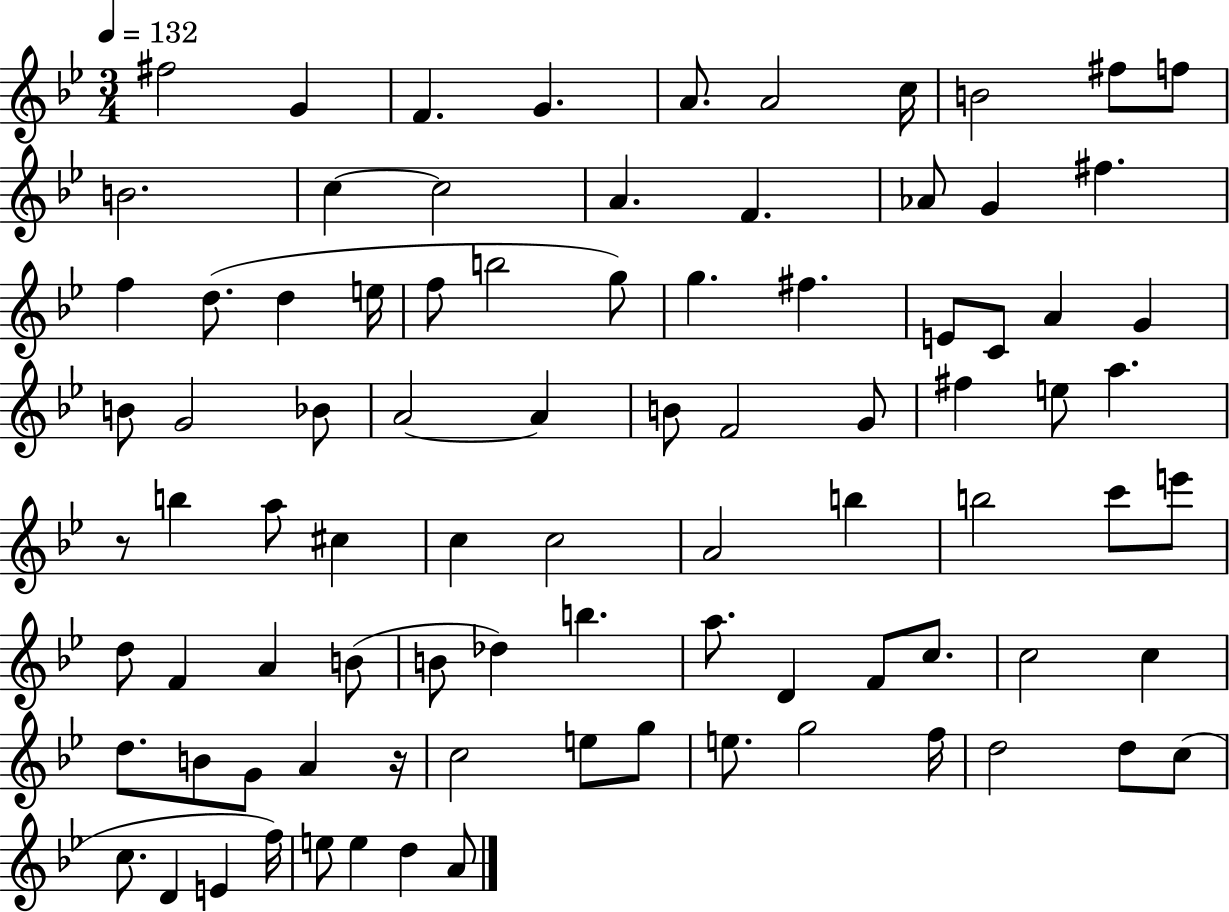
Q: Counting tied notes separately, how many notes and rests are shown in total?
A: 88